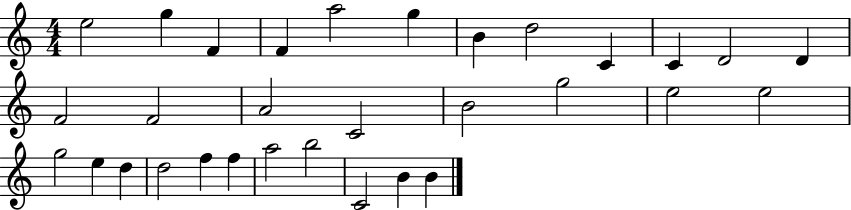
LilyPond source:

{
  \clef treble
  \numericTimeSignature
  \time 4/4
  \key c \major
  e''2 g''4 f'4 | f'4 a''2 g''4 | b'4 d''2 c'4 | c'4 d'2 d'4 | \break f'2 f'2 | a'2 c'2 | b'2 g''2 | e''2 e''2 | \break g''2 e''4 d''4 | d''2 f''4 f''4 | a''2 b''2 | c'2 b'4 b'4 | \break \bar "|."
}